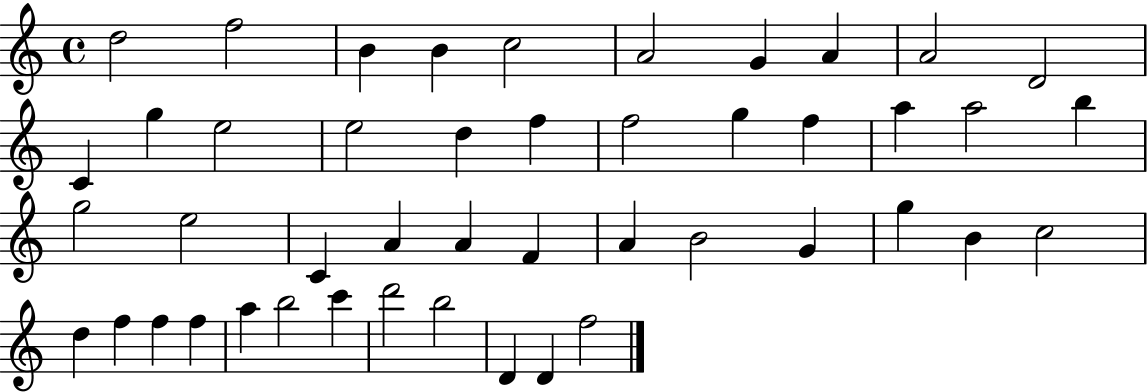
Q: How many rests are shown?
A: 0